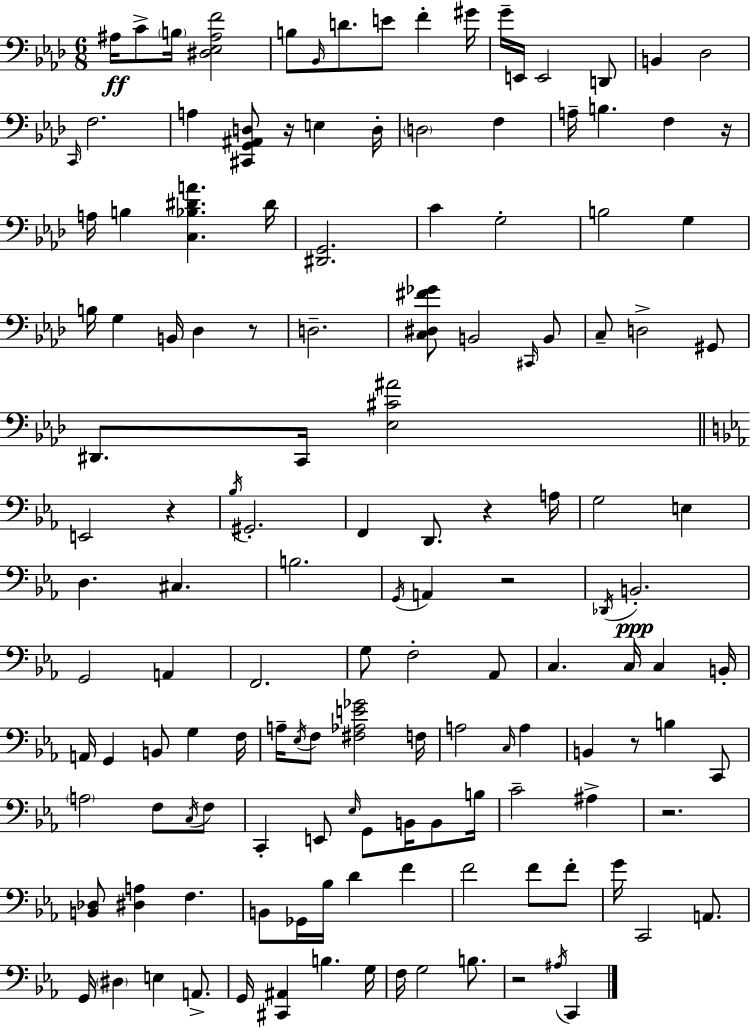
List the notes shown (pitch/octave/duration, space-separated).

A#3/s C4/e B3/s [D#3,Eb3,A#3,F4]/h B3/e {Bb2/s} D4/e. E4/e F4/q G#4/s G4/s E2/s E2/h D2/e B2/q Db3/h {C2/s} F3/h. A3/q [C#2,G2,A#2,D3]/e R/s E3/q D3/s D3/h F3/q A3/s B3/q. F3/q R/s A3/s B3/q [C3,Bb3,D#4,A4]/q. D#4/s [D#2,G2]/h. C4/q G3/h B3/h G3/q B3/s G3/q B2/s Db3/q R/e D3/h. [C3,D#3,F#4,Gb4]/e B2/h {C#2/s} B2/e C3/e D3/h G#2/e D#2/e. C2/s [Eb3,C#4,A#4]/h E2/h R/q {Bb3/s} G#2/h. F2/q D2/e. R/q A3/s G3/h E3/q D3/q. C#3/q. B3/h. {G2/s} A2/q R/h {Db2/s} B2/h. G2/h A2/q F2/h. G3/e F3/h Ab2/e C3/q. C3/s C3/q B2/s A2/s G2/q B2/e G3/q F3/s A3/s {Eb3/s} F3/e [F#3,Ab3,E4,Gb4]/h F3/s A3/h {C3/s} A3/q B2/q R/e B3/q C2/e A3/h F3/e {C3/s} F3/e C2/q E2/e {Eb3/s} G2/e B2/s B2/e B3/s C4/h A#3/q R/h. [B2,Db3]/e [D#3,A3]/q F3/q. B2/e Gb2/s Bb3/s D4/q F4/q F4/h F4/e F4/e G4/s C2/h A2/e. G2/s D#3/q E3/q A2/e. G2/s [C#2,A#2]/q B3/q. G3/s F3/s G3/h B3/e. R/h {A#3/s} C2/q